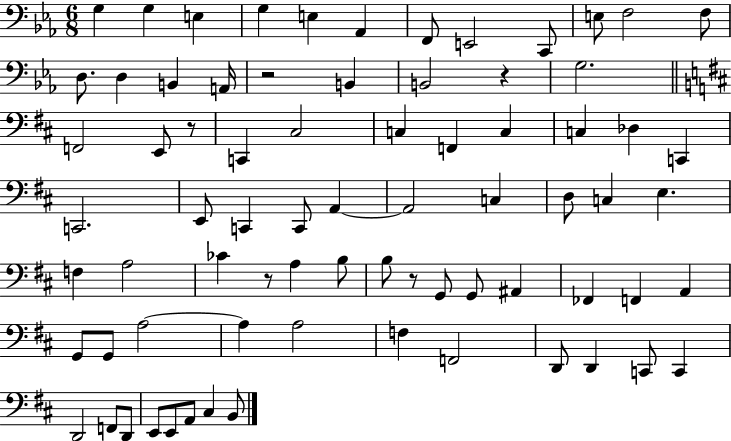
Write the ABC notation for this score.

X:1
T:
M:6/8
L:1/8
K:Eb clef=bass
G,2 G,2 =E,2 | G,2 =E,2 A,,2 | F,, =E,,4 C,, | =E, F,4 F, |
D,3/2 D,2 =B,,2 =A,,/2 | z4 =B,,2 | =B,,4 z2 | G,6 ||
K:Bm clef=bass
=F,,4 E,, z | =C,,2 ^C,4 | =C,2 =F,,2 =C,2 | =C,2 _D,2 =C,,2 |
=C,,6 | E,, =C,,2 =C,, A,,2- | A,,4 =C,2 | D, =C,2 E,3 |
=F,2 A,4 | _C2 z A,2 B, | B, z G,, G,, ^A,,2 | _F,,2 =F,,2 A,,2 |
G,, G,, A,4- | A,2 A,4 | =F,2 =F,,4 | D,, D,,2 =C,, =C,,2 |
D,,4 =F,, D,, | E,, E,, A,, C,2 B,, |]